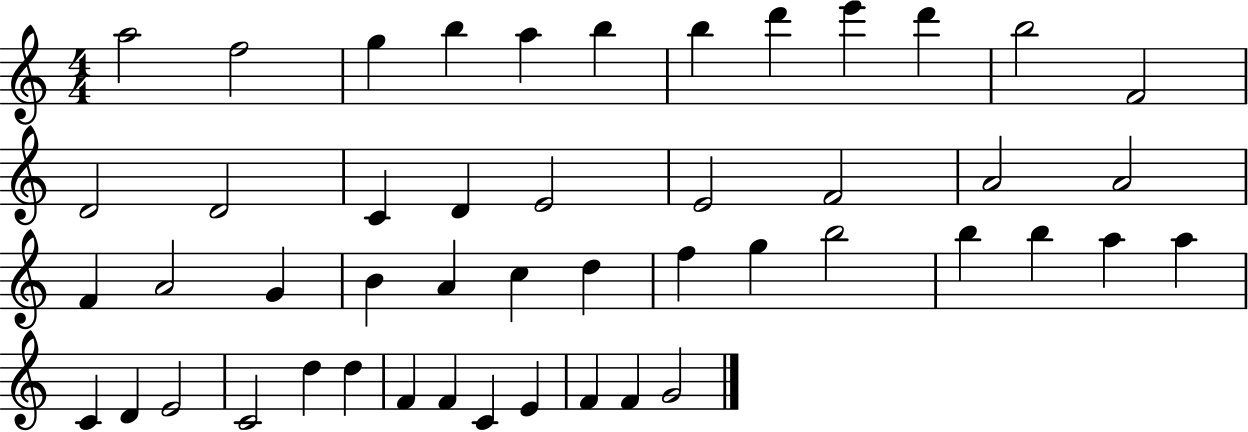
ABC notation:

X:1
T:
M:4/4
L:1/8
K:C
a4 f4 | g2 b2 a2 b2 | b2 d'2 e'2 d'2 | b4 F4 |
D4 D4 | C2 D2 E4 | E4 F4 | A4 A4 |
F2 A4 G2 | B2 A2 c2 d2 | f2 g2 b4 | b2 b2 a2 a2 |
C2 D2 E4 | C4 d2 d2 | F2 F2 C2 E2 | F2 F2 G4 |]